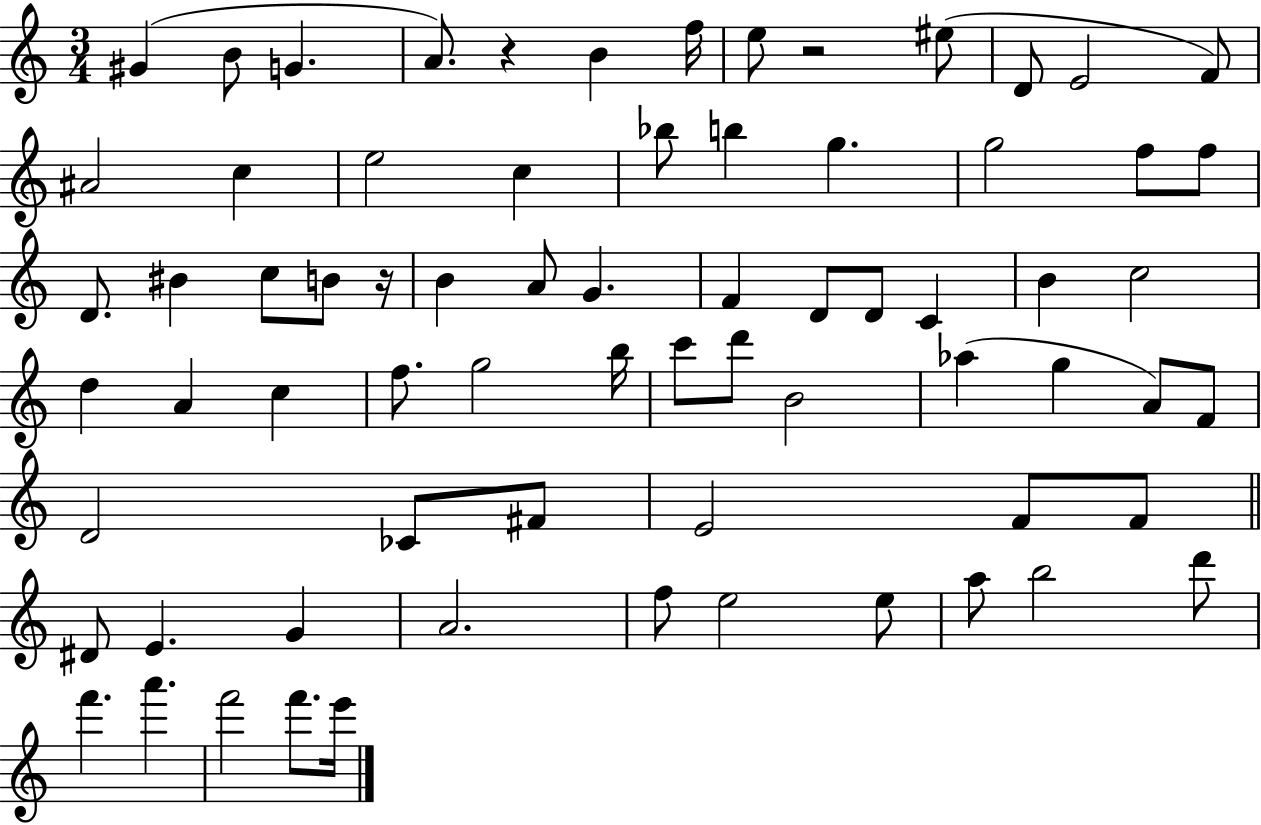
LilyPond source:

{
  \clef treble
  \numericTimeSignature
  \time 3/4
  \key c \major
  gis'4( b'8 g'4. | a'8.) r4 b'4 f''16 | e''8 r2 eis''8( | d'8 e'2 f'8) | \break ais'2 c''4 | e''2 c''4 | bes''8 b''4 g''4. | g''2 f''8 f''8 | \break d'8. bis'4 c''8 b'8 r16 | b'4 a'8 g'4. | f'4 d'8 d'8 c'4 | b'4 c''2 | \break d''4 a'4 c''4 | f''8. g''2 b''16 | c'''8 d'''8 b'2 | aes''4( g''4 a'8) f'8 | \break d'2 ces'8 fis'8 | e'2 f'8 f'8 | \bar "||" \break \key c \major dis'8 e'4. g'4 | a'2. | f''8 e''2 e''8 | a''8 b''2 d'''8 | \break f'''4. a'''4. | f'''2 f'''8. e'''16 | \bar "|."
}